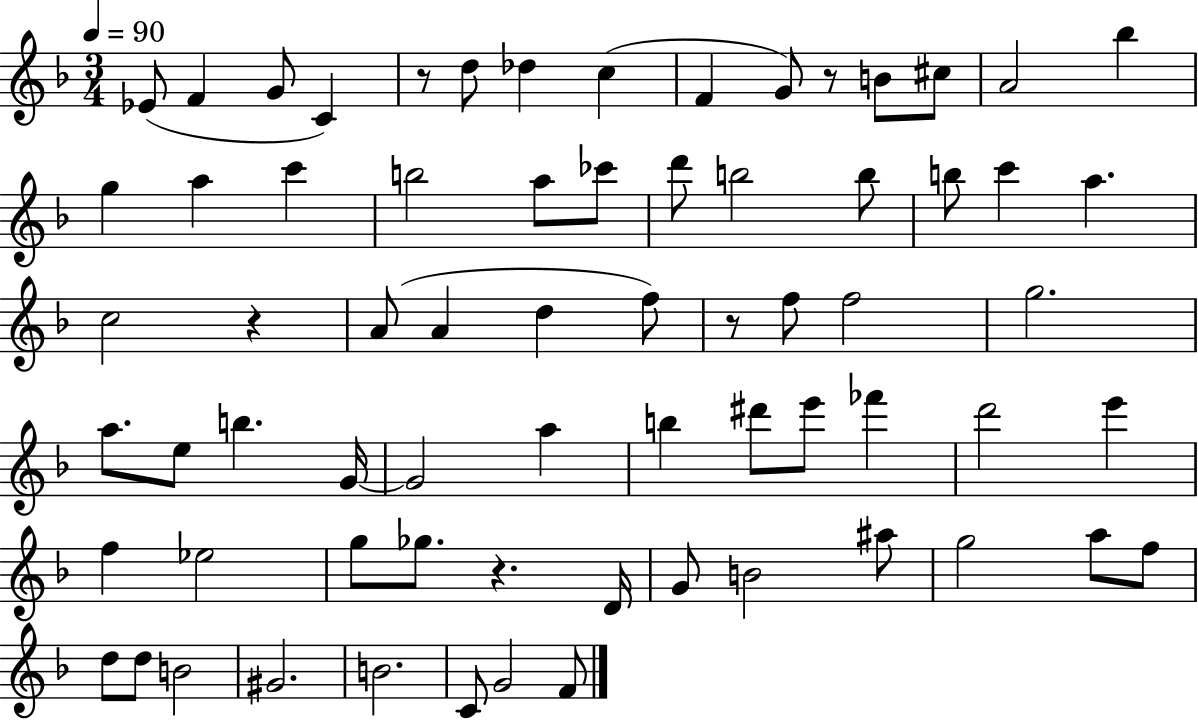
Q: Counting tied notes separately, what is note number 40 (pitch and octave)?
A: B5